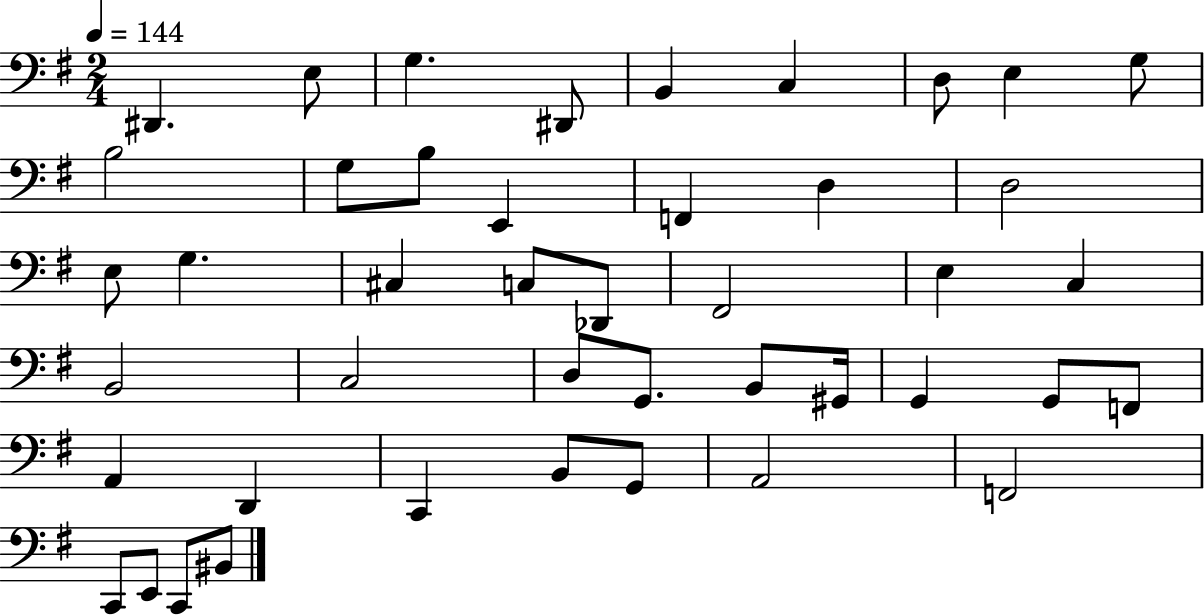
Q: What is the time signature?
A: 2/4